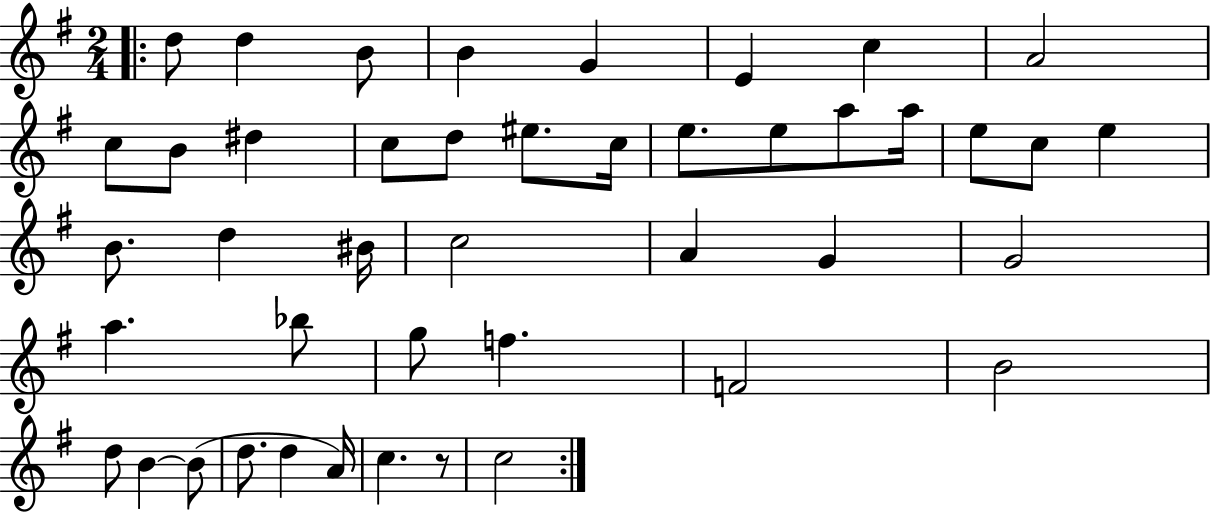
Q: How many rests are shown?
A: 1